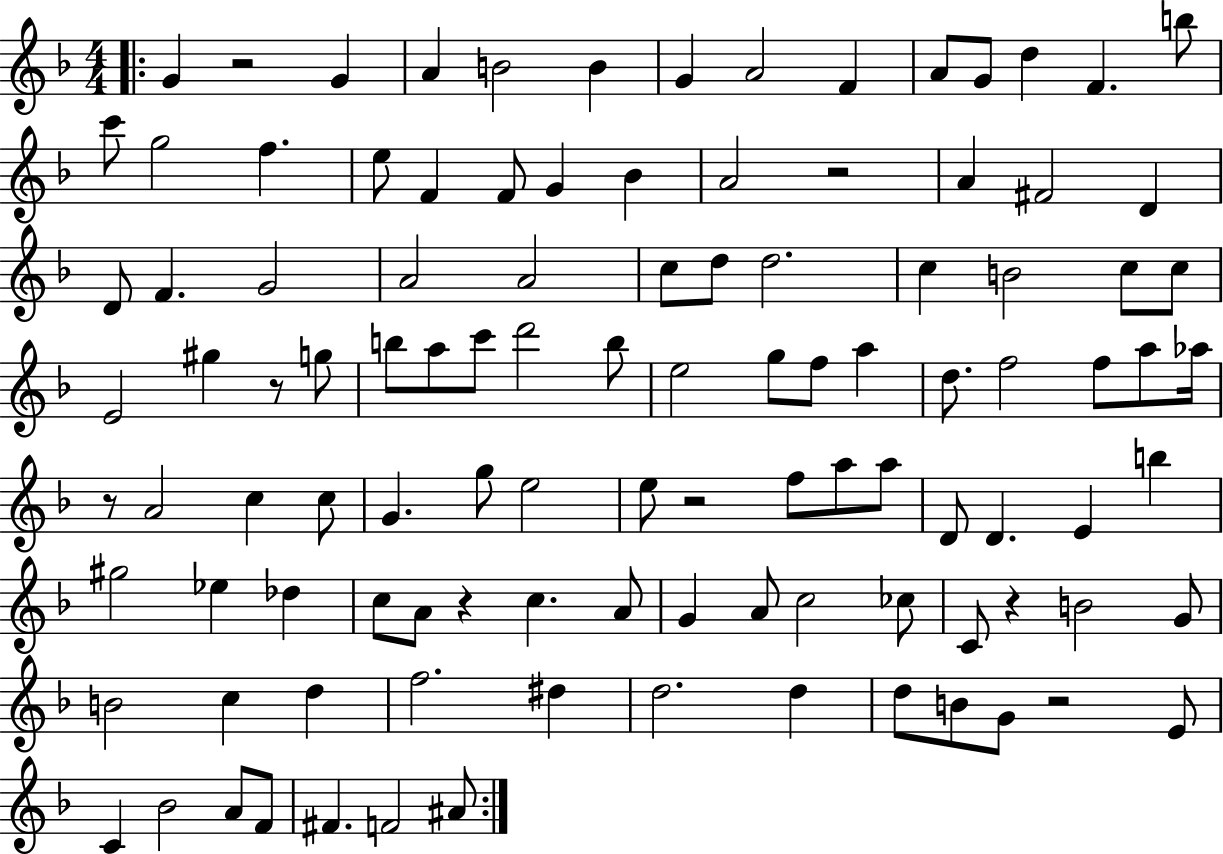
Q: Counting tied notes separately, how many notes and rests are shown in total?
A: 108